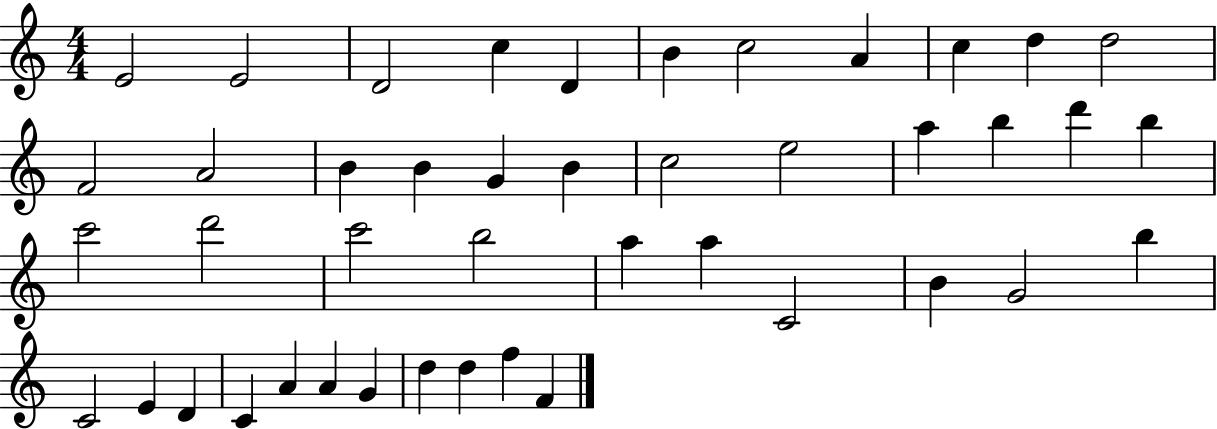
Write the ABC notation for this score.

X:1
T:
M:4/4
L:1/8
K:C
E4 E4 | D4 c2 D2 | B2 c4 A2 | c2 d2 d4 |
F4 A4 | B2 B2 G2 B2 | c4 e4 | a2 b2 d'2 b2 |
c'4 d'4 | c'4 b4 | a2 a2 C4 | B2 G4 b2 |
C4 E2 D2 | C2 A2 A2 G2 | d2 d2 f2 F2 |]